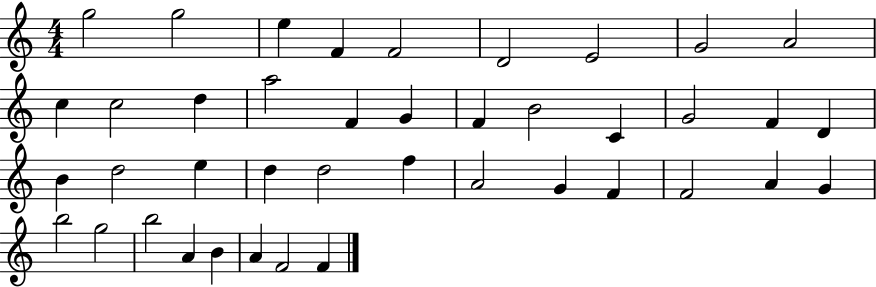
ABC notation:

X:1
T:
M:4/4
L:1/8
K:C
g4 g4 | e2 F2 F4 | D4 E4 | G4 A4 |
c2 c4 d2 | a4 F2 G2 | F2 B4 C2 | G4 F2 D2 |
B2 d4 e2 | d2 d4 f2 | A4 G2 F2 | F4 A2 G2 |
b4 g4 | b4 A2 B2 | A2 F4 F2 |]